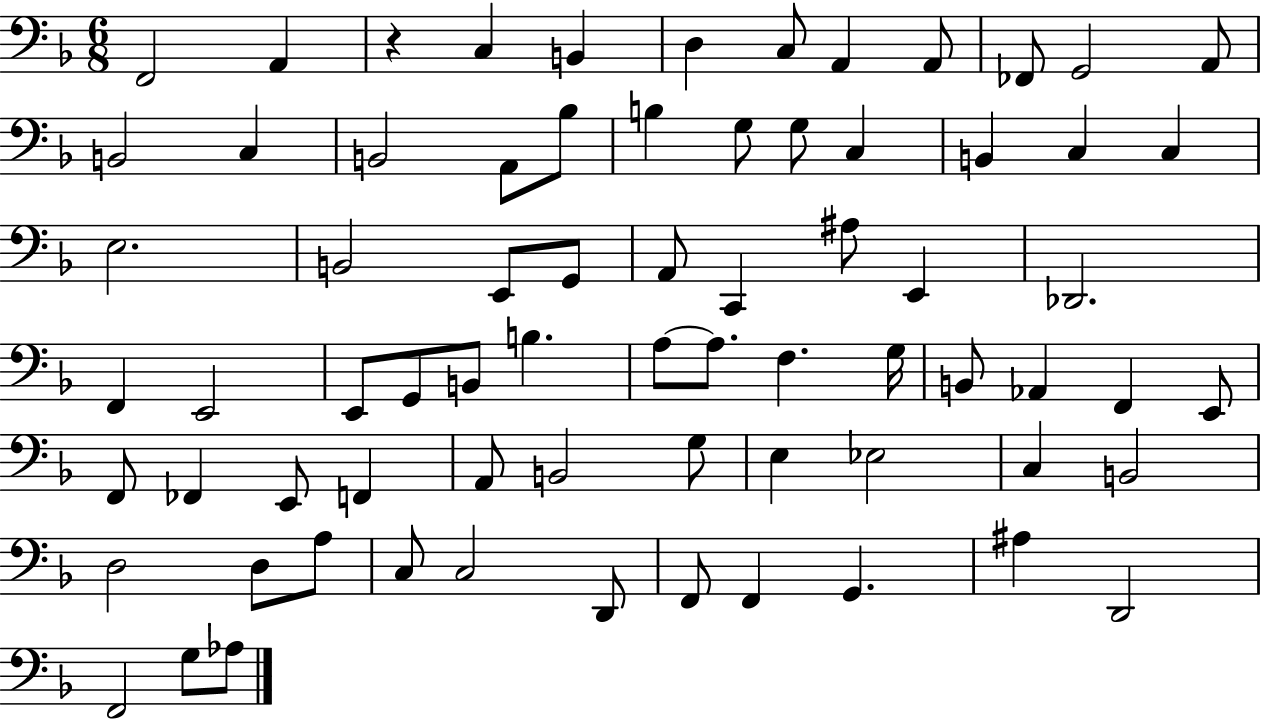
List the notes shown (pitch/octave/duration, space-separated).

F2/h A2/q R/q C3/q B2/q D3/q C3/e A2/q A2/e Fb2/e G2/h A2/e B2/h C3/q B2/h A2/e Bb3/e B3/q G3/e G3/e C3/q B2/q C3/q C3/q E3/h. B2/h E2/e G2/e A2/e C2/q A#3/e E2/q Db2/h. F2/q E2/h E2/e G2/e B2/e B3/q. A3/e A3/e. F3/q. G3/s B2/e Ab2/q F2/q E2/e F2/e Fb2/q E2/e F2/q A2/e B2/h G3/e E3/q Eb3/h C3/q B2/h D3/h D3/e A3/e C3/e C3/h D2/e F2/e F2/q G2/q. A#3/q D2/h F2/h G3/e Ab3/e